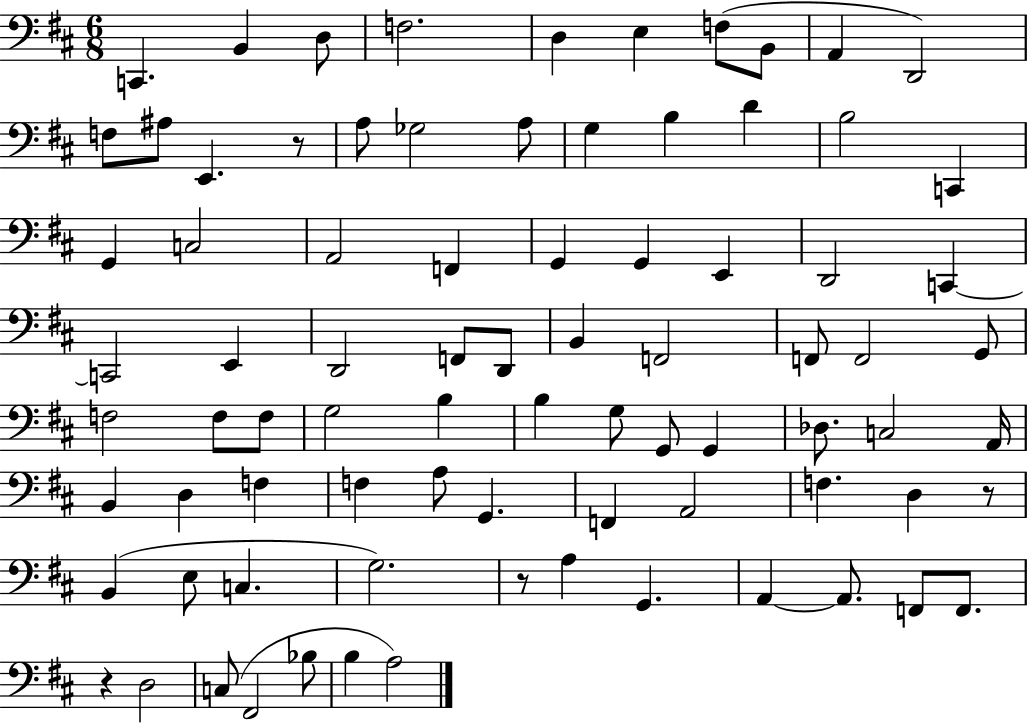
X:1
T:
M:6/8
L:1/8
K:D clef=bass
=C,,3 B,,2 D, | =F,6 | D,2 E,2 (=F, B,, | A,,2 D,,4) |
=F, ^A, E,,3 z | A, _G,4 A, | G,2 B,2 D2 | B,4 =C,,2 |
G,,2 =C,4 | A,,4 =F,,2 | G,,2 G,,2 E,,2 | D,,4 =C,,2- |
=C,,4 E,,2 | D,,4 =F,, D,, | B,,2 =F,,4 | =F,, =F,,4 G,, |
=F,4 =F, =F, | G,4 B,2 | B,2 G, G,, G,,2 | _D,3/2 =C,4 A,,/2 |
B,,2 D,2 =F,2 | =F,2 A, G,,3 | =F,,2 A,,4 | =F,3 D,2 z |
(B,,2 E, =C,3 | G,6) | z A,2 G,,3 | A,,2- A,,3/2 =F,, =F,,3/2 |
z2 D,4 | (=C, F,,4 _B, | B,2 A,4) |]